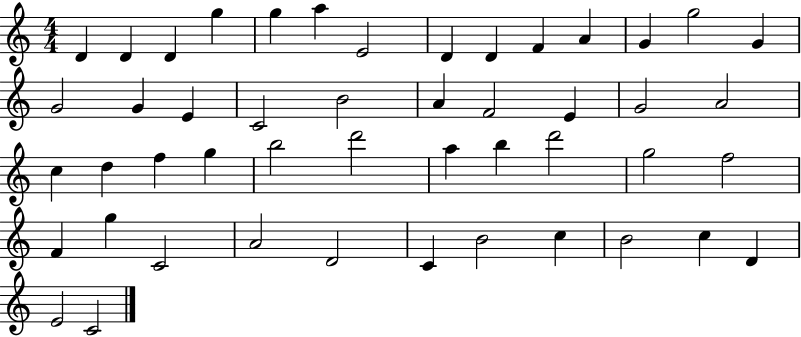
X:1
T:
M:4/4
L:1/8
K:C
D2 D2 D2 g2 | g2 a2 E4 | D2 D2 F2 A2 | G2 g4 G2 |
G4 G2 E2 | C4 B4 | A2 F4 E2 | G4 A4 |
c2 d2 f2 g2 | b4 d'4 | a2 b2 d'4 | g4 f4 |
F2 g2 C4 | A4 D4 | C2 B4 c2 | B4 c2 D2 |
E4 C4 |]